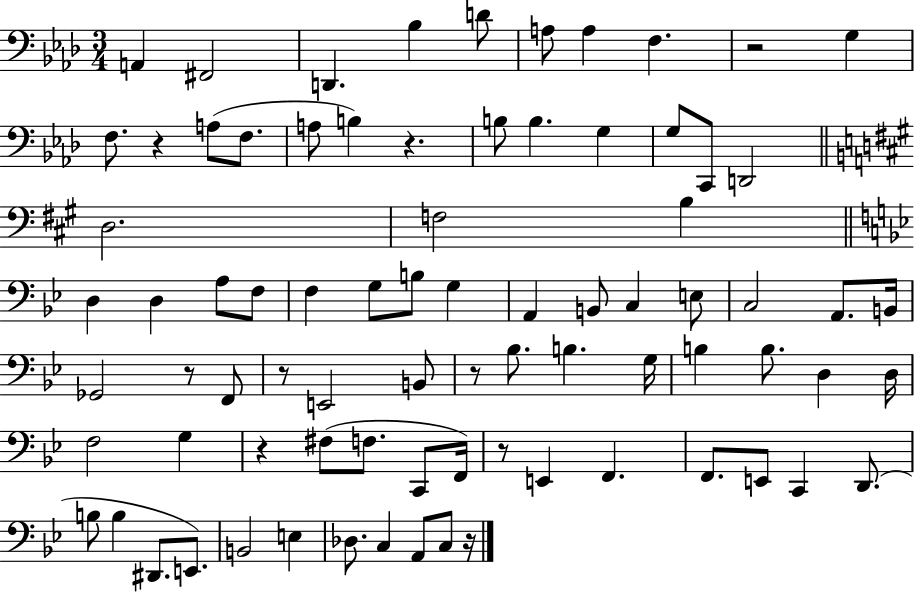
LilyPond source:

{
  \clef bass
  \numericTimeSignature
  \time 3/4
  \key aes \major
  a,4 fis,2 | d,4. bes4 d'8 | a8 a4 f4. | r2 g4 | \break f8. r4 a8( f8. | a8 b4) r4. | b8 b4. g4 | g8 c,8 d,2 | \break \bar "||" \break \key a \major d2. | f2 b4 | \bar "||" \break \key bes \major d4 d4 a8 f8 | f4 g8 b8 g4 | a,4 b,8 c4 e8 | c2 a,8. b,16 | \break ges,2 r8 f,8 | r8 e,2 b,8 | r8 bes8. b4. g16 | b4 b8. d4 d16 | \break f2 g4 | r4 fis8( f8. c,8 f,16) | r8 e,4 f,4. | f,8. e,8 c,4 d,8.( | \break b8 b4 dis,8. e,8.) | b,2 e4 | des8. c4 a,8 c8 r16 | \bar "|."
}